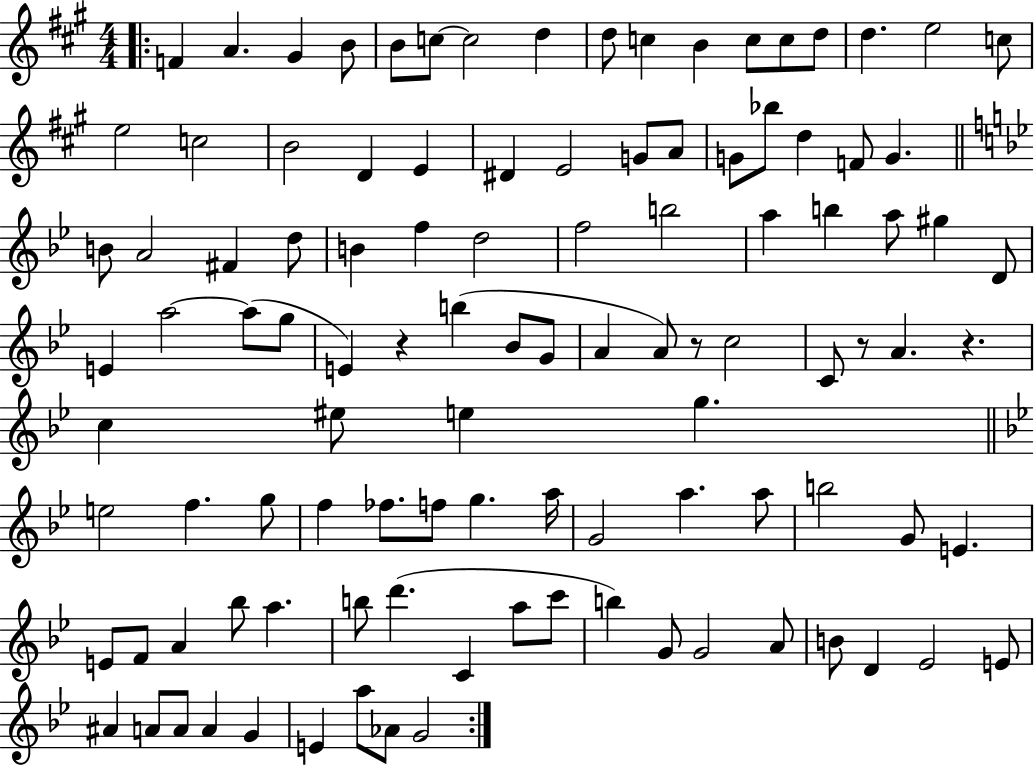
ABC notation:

X:1
T:
M:4/4
L:1/8
K:A
|: =F2 A3 G2 B | B =c- =c4 d2 | d =c2 B2 =c =c d | d3 e4 =c |
e4 =c4 | B4 D2 E2 | ^D2 E4 =G A | =G _b d2 =F =G3 ||
K:Bb
=B A4 ^F2 d | =B2 f2 d4 | f4 =b4 | a2 =b2 a ^g2 D |
=E2 a4- (a g | =E2) z2 (=b2 _B G | A2 A) z c4 | C z A3 z3 |
c2 ^e =e2 g3 ||
K:Bb
=e4 f3 g | f2 _f3/2 =f g3 a/2 | G4 a3 a | =b4 G =E3 |
=E F A2 b a3 | =b (d'3 C2 a c' | =b2) G G4 A | =B D2 E4 =E |
^A2 =A =A =A2 G2 | =E2 a _A G4 :|